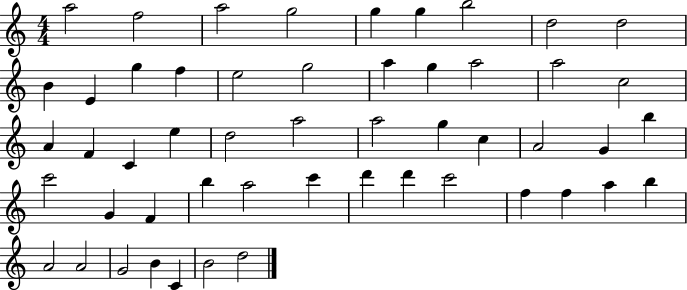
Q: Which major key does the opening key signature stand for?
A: C major